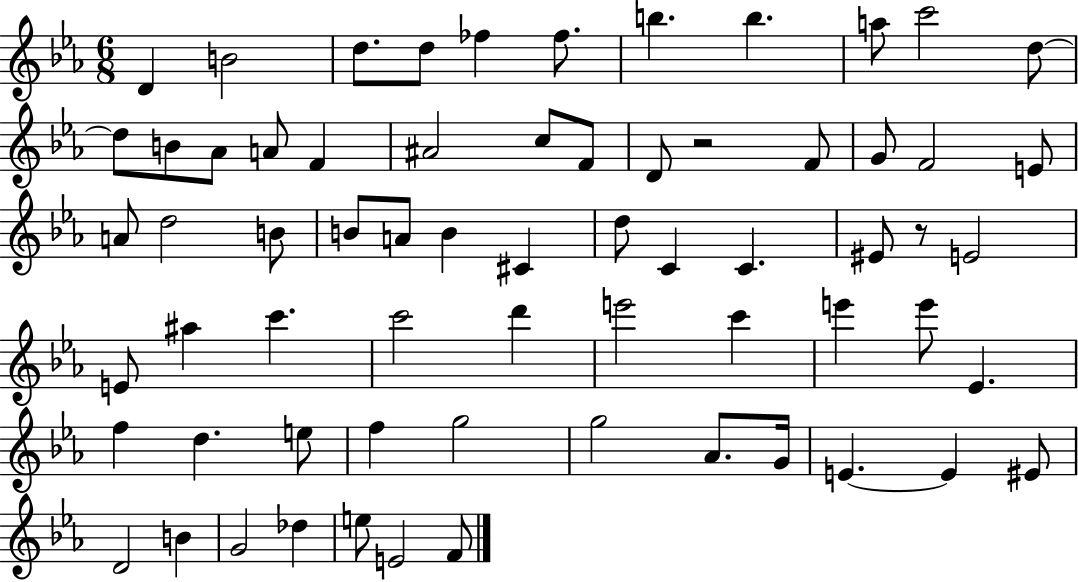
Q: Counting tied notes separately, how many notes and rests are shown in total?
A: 66